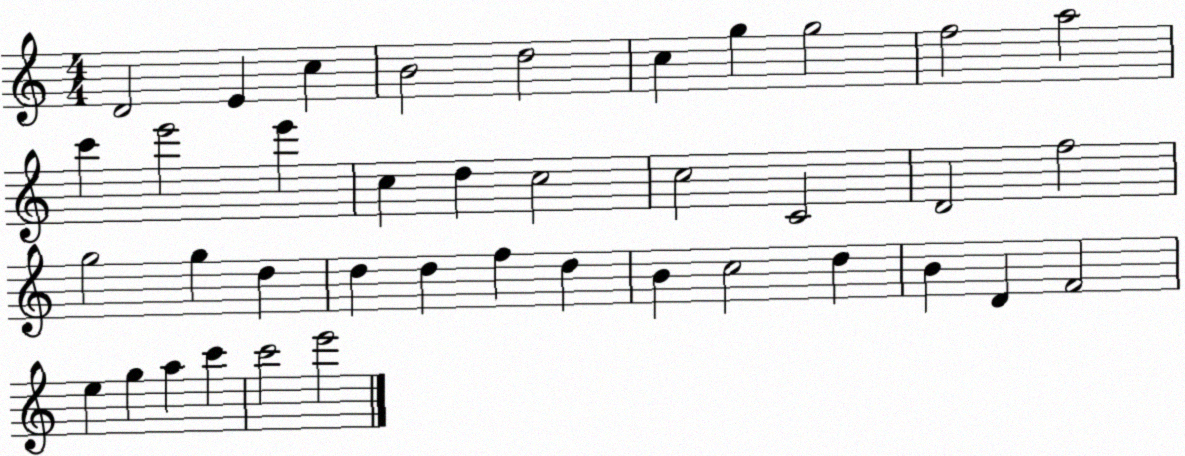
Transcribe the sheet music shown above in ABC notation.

X:1
T:
M:4/4
L:1/8
K:C
D4 E2 c2 | B4 d4 | c2 g2 g4 | f4 a4 |
c'2 e'4 e'2 | c2 d2 c4 | c4 C4 | D4 f4 |
g4 g2 d2 | d2 d2 f2 d2 | B2 c4 d2 | B2 D2 F4 |
e2 g2 a2 c'2 | c'4 e'4 |]